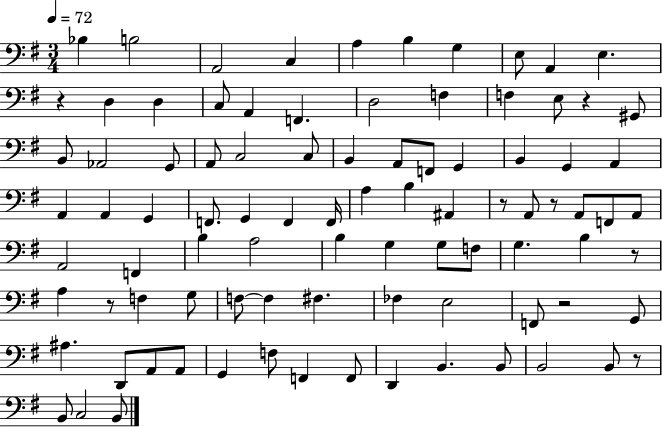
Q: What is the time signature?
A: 3/4